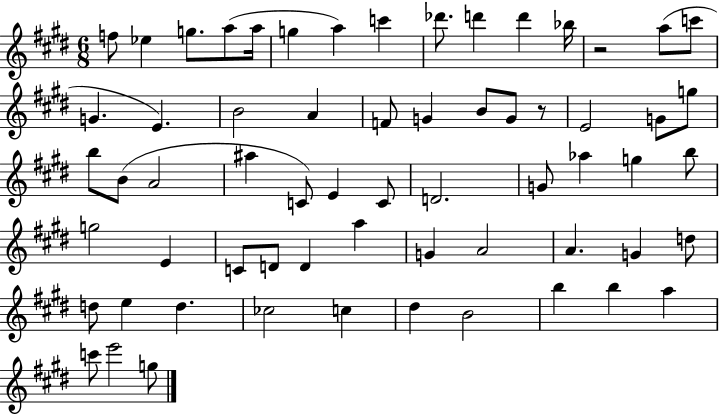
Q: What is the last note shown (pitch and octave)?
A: G5